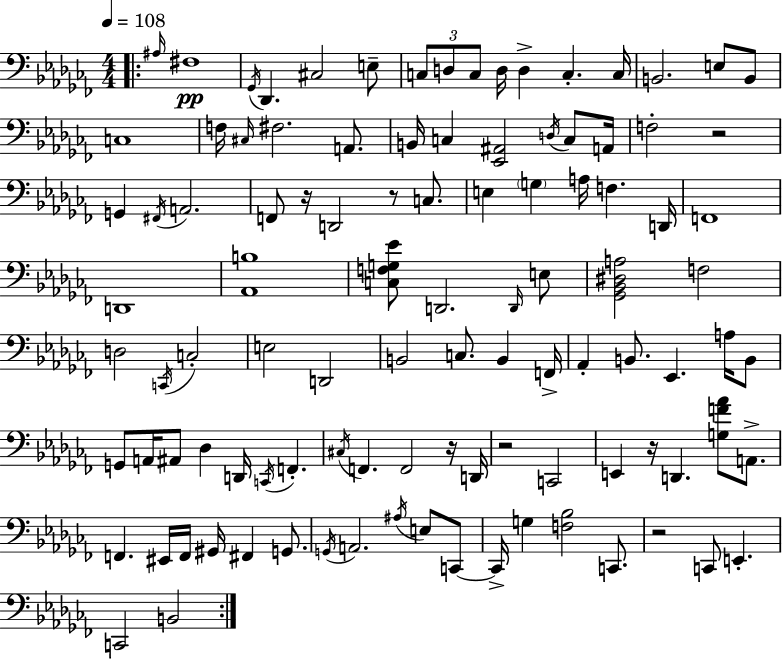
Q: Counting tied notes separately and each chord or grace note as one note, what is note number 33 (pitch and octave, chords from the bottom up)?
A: D2